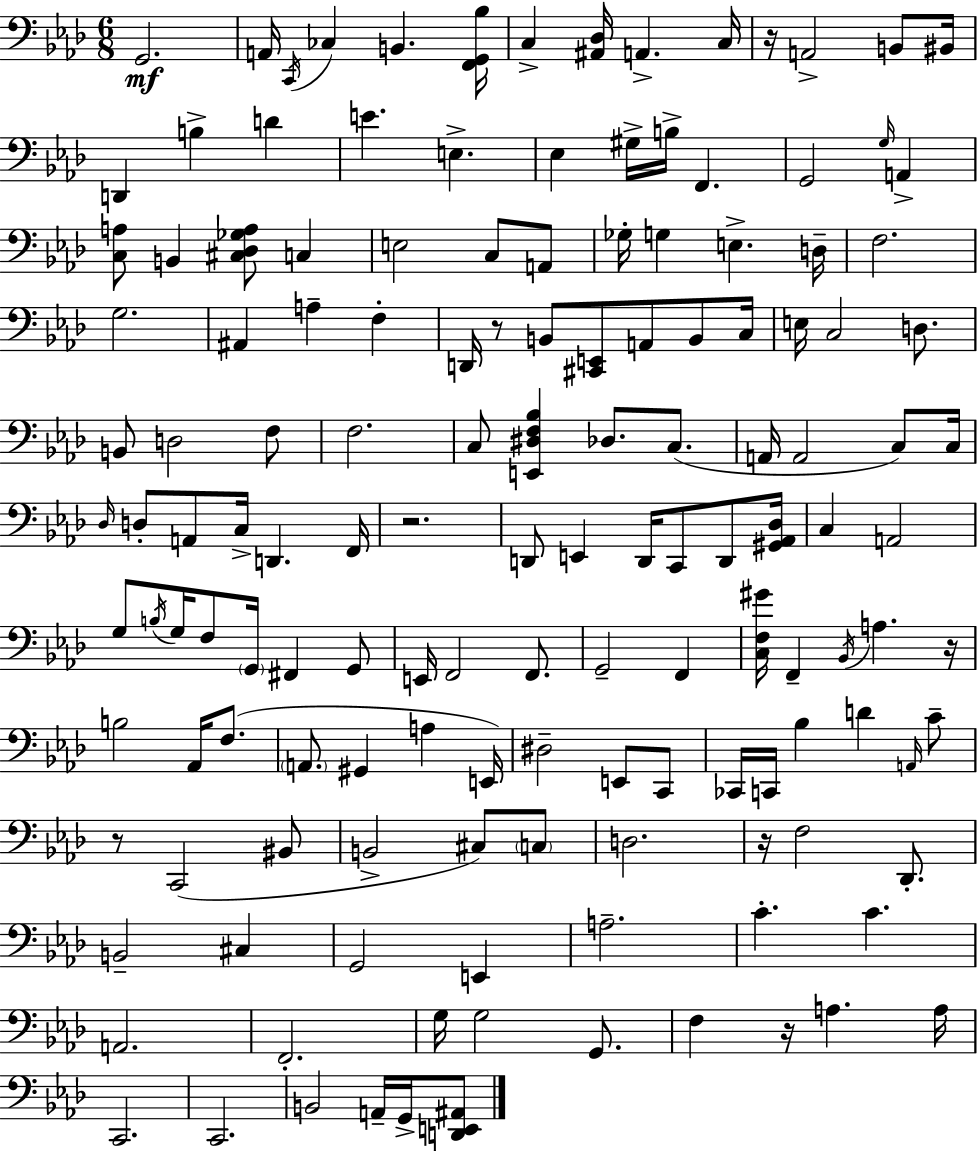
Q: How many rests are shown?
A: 7